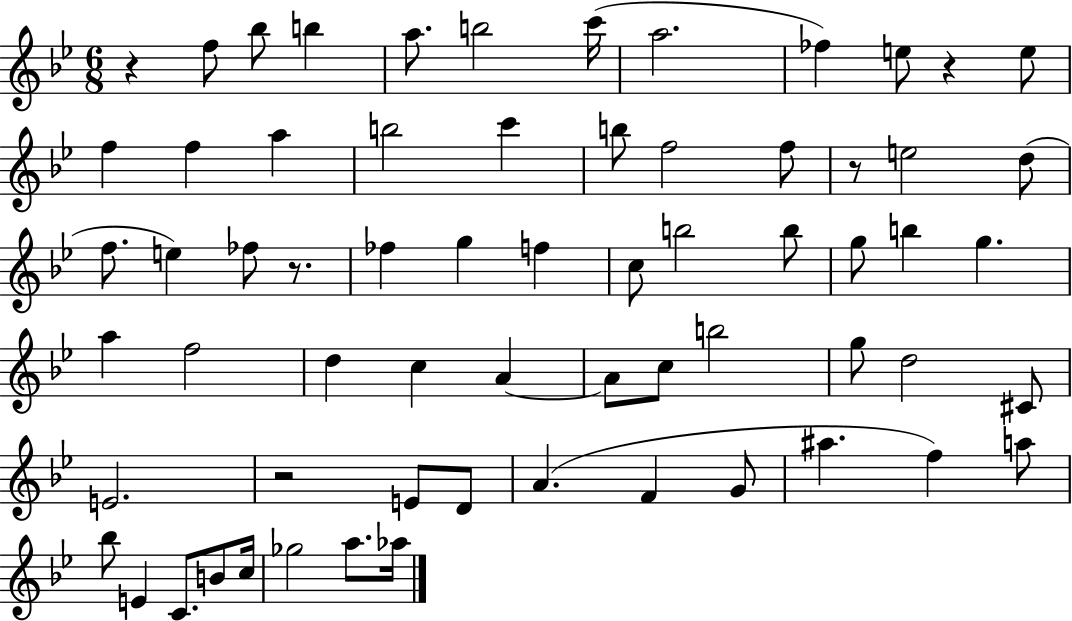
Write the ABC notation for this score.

X:1
T:
M:6/8
L:1/8
K:Bb
z2 f b =b2 | a3/2 =b4 (c'/2 | a6 | _f2) =e z2 =e |
f2 f2 a2 | =b4 c'2 | =b f4 f | z =e4 (d |
f3/2 =e2) _f z3/2 | _f2 g2 =f2 | c =b4 =b | g =b2 g3 |
a2 f4 | d2 c2 A2- | A c =b4 | g d4 ^C |
=E6 | z4 =E D | (A3 F2 G | ^a3 f2) =a |
b =E2 C3/2 =B c/2 | _g4 a3/2 _a/2 |]